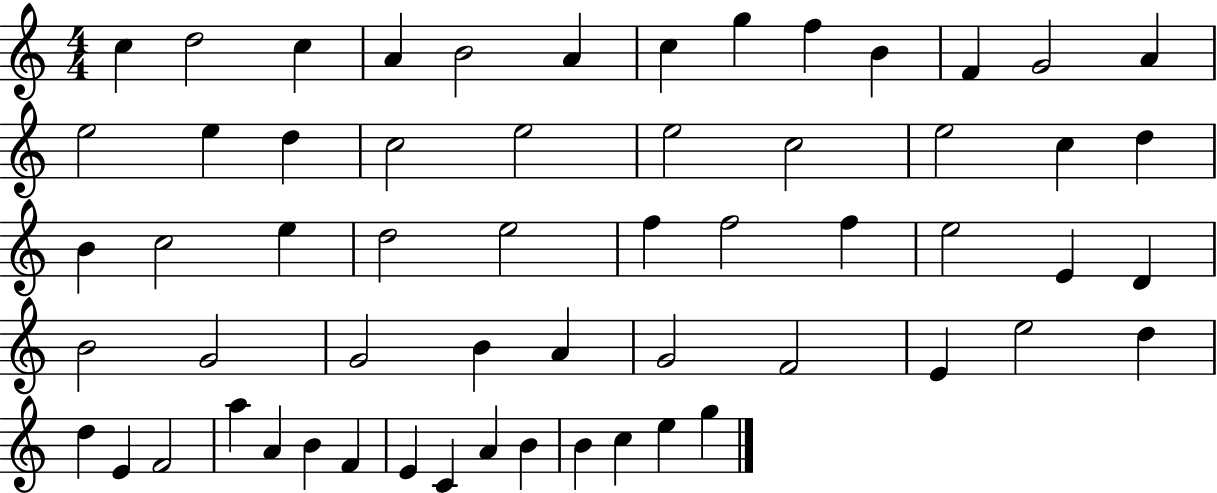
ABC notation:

X:1
T:
M:4/4
L:1/8
K:C
c2 d4 c2 | A2 B4 A2 | c2 g2 f2 B2 | F2 G4 A2 |
e4 e2 d2 | c4 e4 | e4 c4 | e4 c2 d2 |
B2 c4 e2 | d4 e4 | f2 f4 f2 | e4 E2 D2 |
B4 G4 | G4 B2 A2 | G4 F4 | E2 e4 d2 |
d2 E2 F4 | a2 A2 B2 F2 | E2 C2 A2 B2 | B2 c2 e2 g2 |]